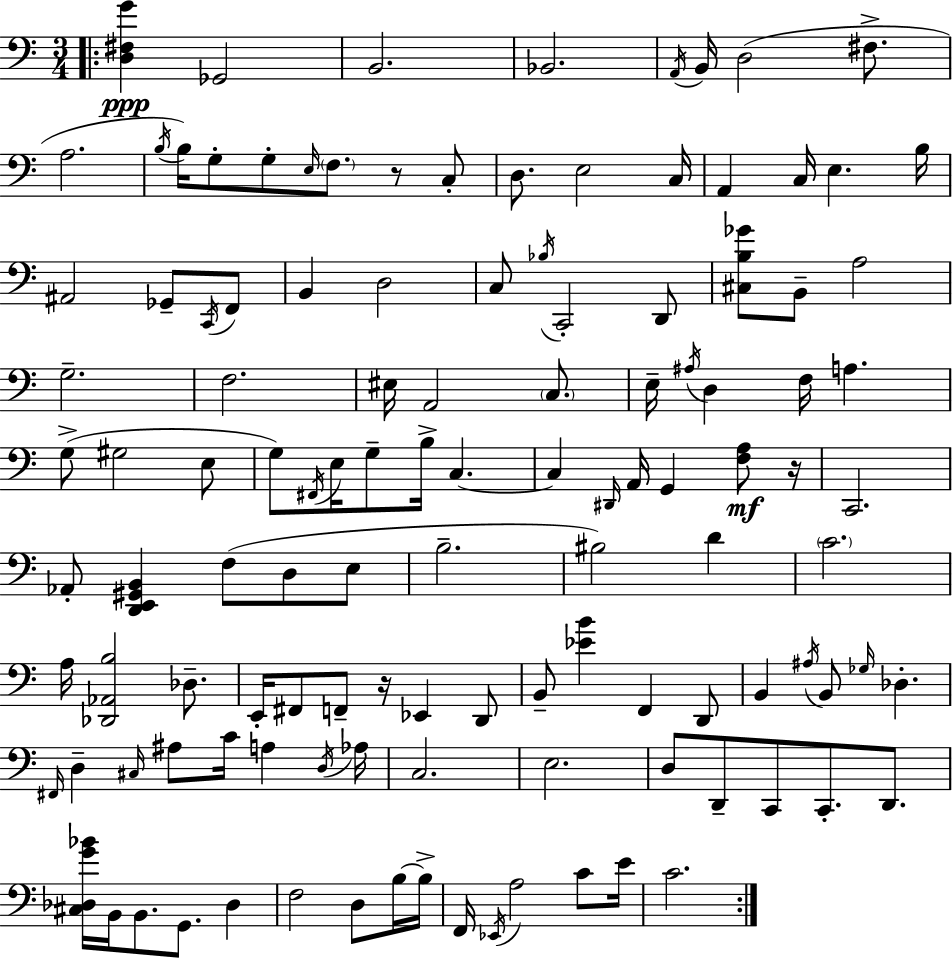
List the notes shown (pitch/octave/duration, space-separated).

[D3,F#3,G4]/q Gb2/h B2/h. Bb2/h. {A2/s} B2/s D3/h F#3/e. A3/h. {B3/s} B3/s G3/e G3/e {E3/s} F3/e. R/e C3/e D3/e. E3/h C3/s A2/q C3/s E3/q. B3/s A#2/h Gb2/e {C2/s} F2/e B2/q D3/h C3/e {Bb3/s} C2/h D2/e [C#3,B3,Gb4]/e B2/e A3/h G3/h. F3/h. E#3/s A2/h C3/e. E3/s {A#3/s} D3/q F3/s A3/q. G3/e G#3/h E3/e G3/e {F#2/s} E3/s G3/e B3/s C3/q. C3/q {D#2/s} A2/s G2/q [F3,A3]/e R/s C2/h. Ab2/e [D2,E2,G#2,B2]/q F3/e D3/e E3/e B3/h. B#3/h D4/q C4/h. A3/s [Db2,Ab2,B3]/h Db3/e. E2/s F#2/e F2/e R/s Eb2/q D2/e B2/e [Eb4,B4]/q F2/q D2/e B2/q {A#3/s} B2/e {Gb3/s} Db3/q. {F#2/s} D3/q {C#3/s} A#3/e C4/s A3/q {D3/s} Ab3/s C3/h. E3/h. D3/e D2/e C2/e C2/e. D2/e. [C#3,Db3,G4,Bb4]/s B2/s B2/e. G2/e. Db3/q F3/h D3/e B3/s B3/s F2/s {Eb2/s} A3/h C4/e E4/s C4/h.